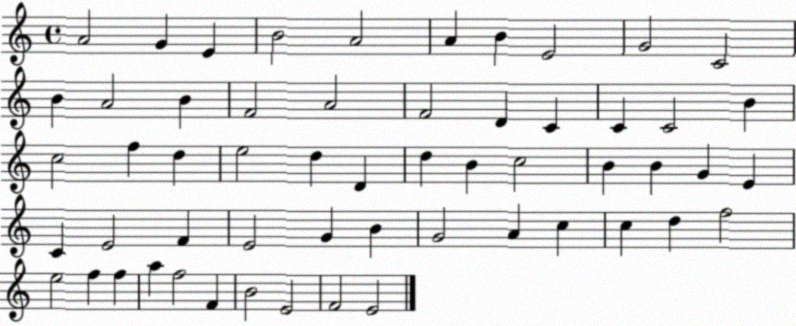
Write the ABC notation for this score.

X:1
T:
M:C
L:1/8
K:C
A4 G2 E2 | B4 A4 | A2 B2 E4 | G4 C4 |
B2 A4 B2 | F4 A4 | F4 D2 C2 | C2 C4 B2 |
c4 f2 d2 | e4 d2 D2 | d2 B2 c4 | B2 B2 G2 E2 |
C2 E4 F2 | E4 G2 B2 | G4 A2 c2 | c2 d2 f4 |
e4 f2 f2 | a2 f4 F2 | B4 E4 | F4 E4 |]